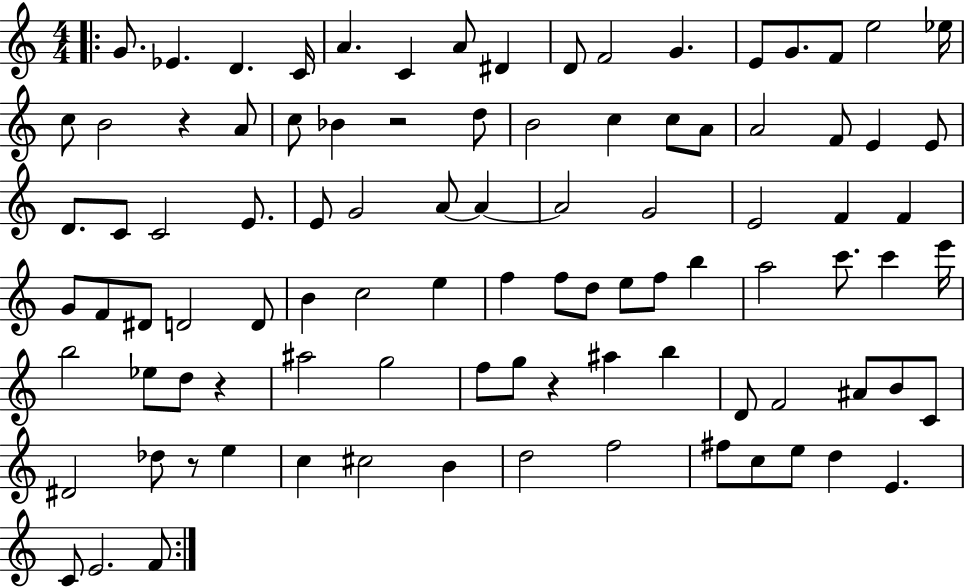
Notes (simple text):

G4/e. Eb4/q. D4/q. C4/s A4/q. C4/q A4/e D#4/q D4/e F4/h G4/q. E4/e G4/e. F4/e E5/h Eb5/s C5/e B4/h R/q A4/e C5/e Bb4/q R/h D5/e B4/h C5/q C5/e A4/e A4/h F4/e E4/q E4/e D4/e. C4/e C4/h E4/e. E4/e G4/h A4/e A4/q A4/h G4/h E4/h F4/q F4/q G4/e F4/e D#4/e D4/h D4/e B4/q C5/h E5/q F5/q F5/e D5/e E5/e F5/e B5/q A5/h C6/e. C6/q E6/s B5/h Eb5/e D5/e R/q A#5/h G5/h F5/e G5/e R/q A#5/q B5/q D4/e F4/h A#4/e B4/e C4/e D#4/h Db5/e R/e E5/q C5/q C#5/h B4/q D5/h F5/h F#5/e C5/e E5/e D5/q E4/q. C4/e E4/h. F4/e